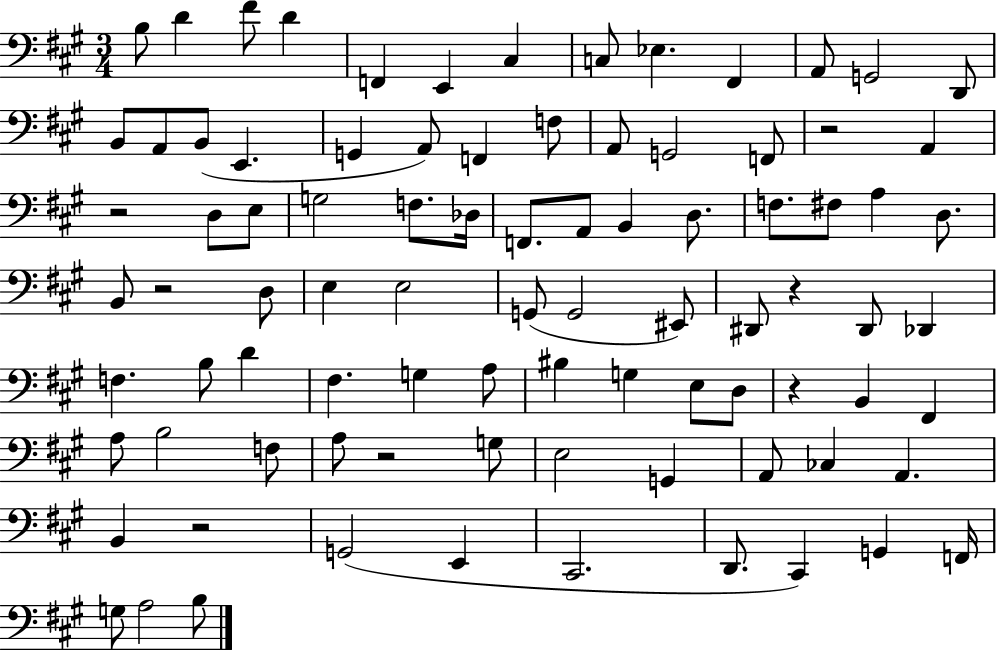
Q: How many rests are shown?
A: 7